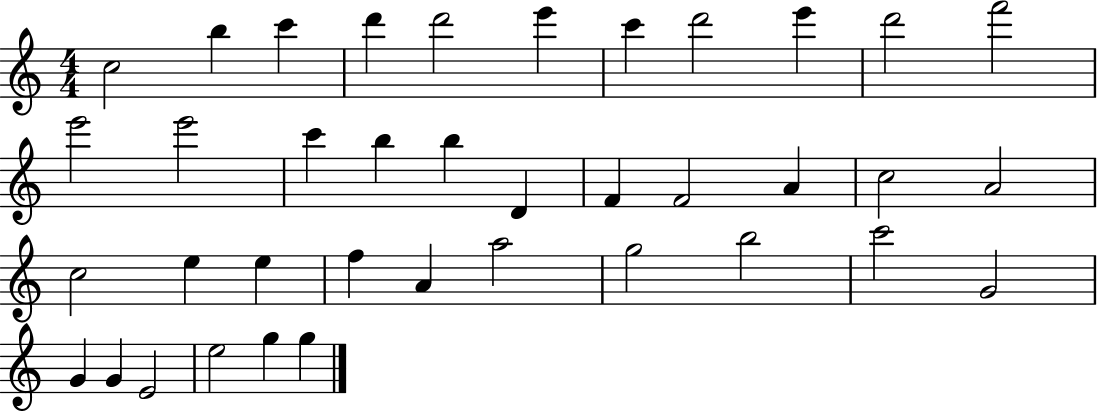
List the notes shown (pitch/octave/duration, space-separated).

C5/h B5/q C6/q D6/q D6/h E6/q C6/q D6/h E6/q D6/h F6/h E6/h E6/h C6/q B5/q B5/q D4/q F4/q F4/h A4/q C5/h A4/h C5/h E5/q E5/q F5/q A4/q A5/h G5/h B5/h C6/h G4/h G4/q G4/q E4/h E5/h G5/q G5/q